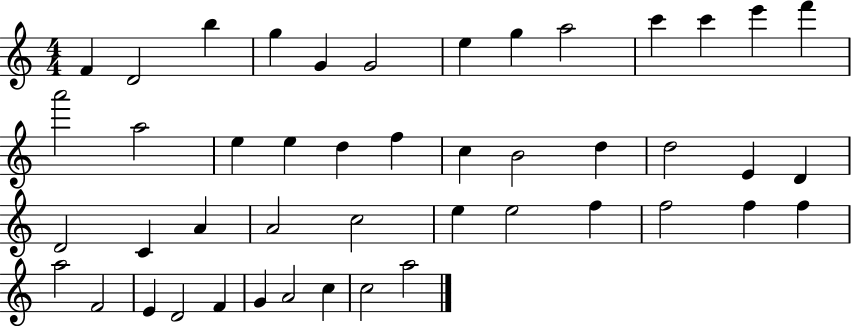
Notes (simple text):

F4/q D4/h B5/q G5/q G4/q G4/h E5/q G5/q A5/h C6/q C6/q E6/q F6/q A6/h A5/h E5/q E5/q D5/q F5/q C5/q B4/h D5/q D5/h E4/q D4/q D4/h C4/q A4/q A4/h C5/h E5/q E5/h F5/q F5/h F5/q F5/q A5/h F4/h E4/q D4/h F4/q G4/q A4/h C5/q C5/h A5/h